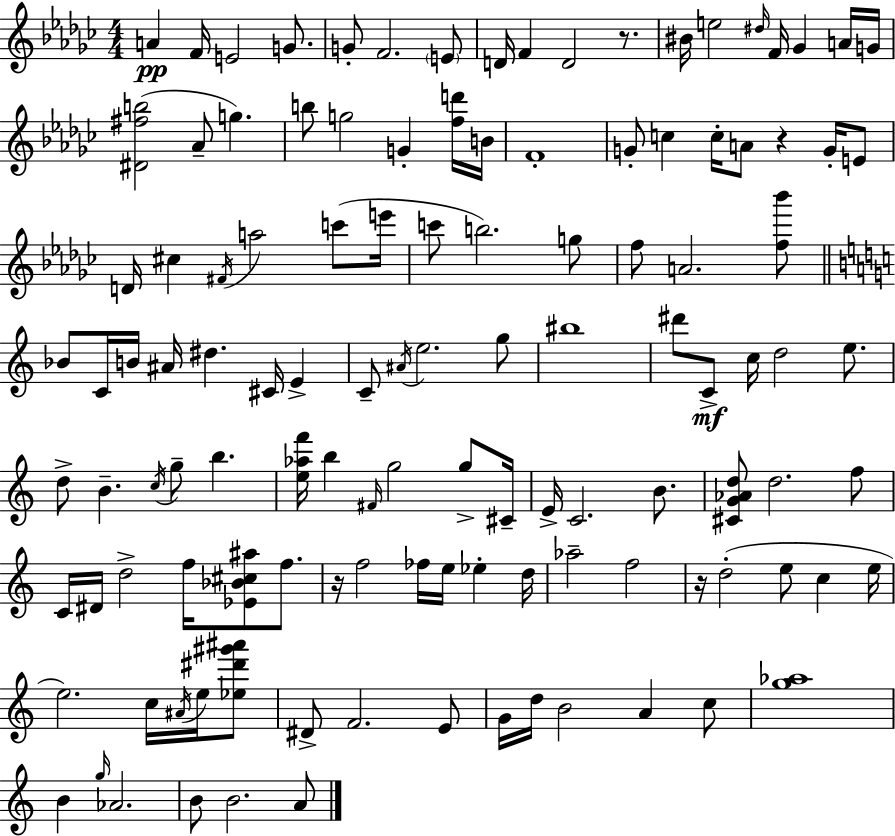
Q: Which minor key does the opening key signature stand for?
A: Eb minor